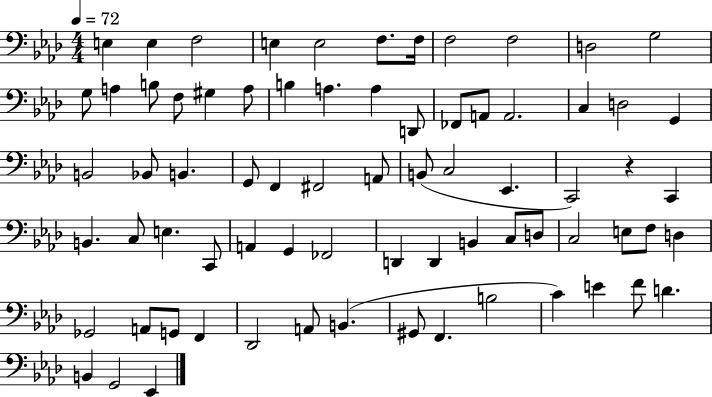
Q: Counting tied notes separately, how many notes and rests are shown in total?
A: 73